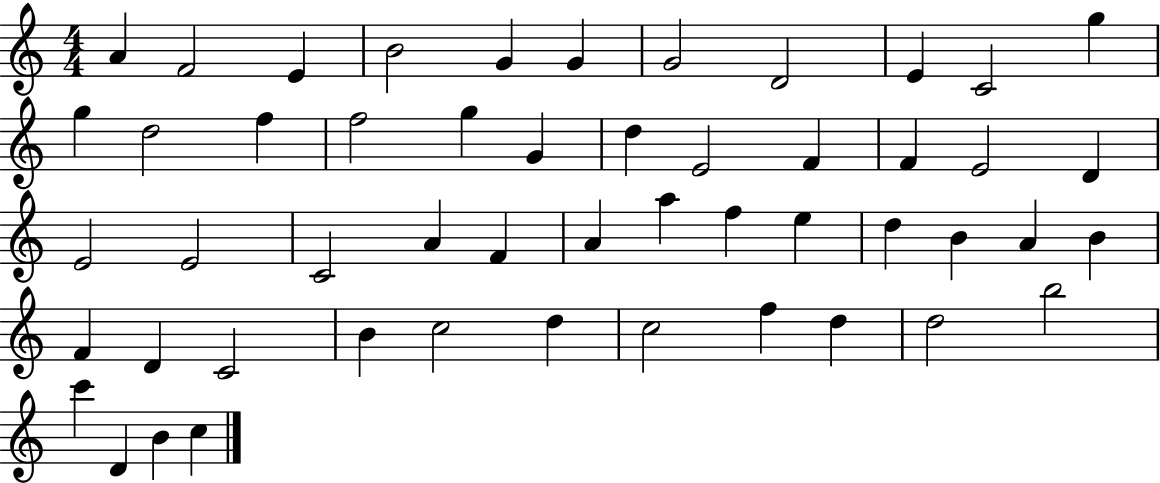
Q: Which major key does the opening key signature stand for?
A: C major